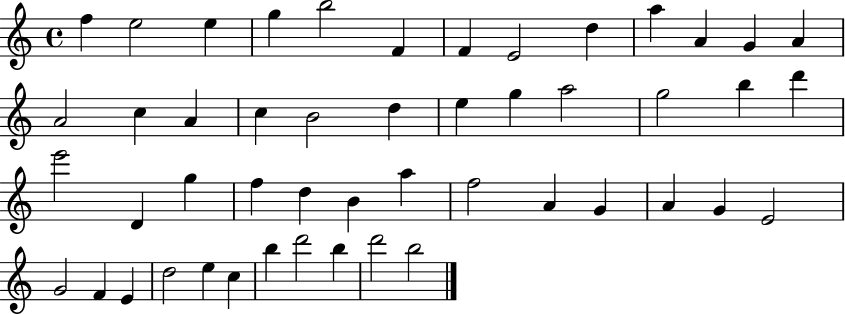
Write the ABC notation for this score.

X:1
T:
M:C
L:1/8
K:C
f2 e4 e2 | g2 b4 F2 | F2 E4 d2 | a2 A2 G2 A2 |
A4 c2 A2 | c2 B4 d2 | e2 g2 a4 | g4 b2 d'2 |
e'4 D2 g2 | f2 d2 B2 a2 | f4 A2 G2 | A2 G2 E4 |
G4 F2 E2 | d4 e2 c2 | b2 d'4 b2 | d'4 b4 |]